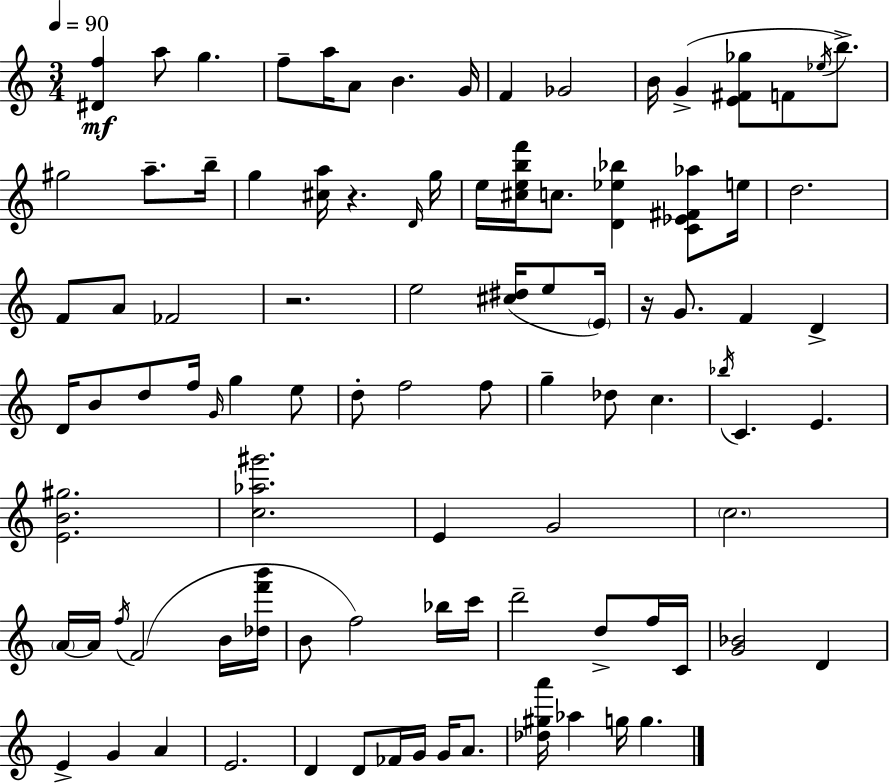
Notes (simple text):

[D#4,F5]/q A5/e G5/q. F5/e A5/s A4/e B4/q. G4/s F4/q Gb4/h B4/s G4/q [E4,F#4,Gb5]/e F4/e {Eb5/s} B5/e. G#5/h A5/e. B5/s G5/q [C#5,A5]/s R/q. {D4/s} G5/s E5/s [C#5,E5,B5,F6]/s C5/e. [D4,Eb5,Bb5]/q [C4,Eb4,F#4,Ab5]/e E5/s D5/h. F4/e A4/e Fb4/h R/h. E5/h [C#5,D#5]/s E5/e E4/s R/s G4/e. F4/q D4/q D4/s B4/e D5/e F5/s {G4/s} G5/q E5/e D5/e F5/h F5/e G5/q Db5/e C5/q. {Bb5/s} C4/q. E4/q. [E4,B4,G#5]/h. [C5,Ab5,G#6]/h. E4/q G4/h C5/h. A4/s A4/s {F5/s} F4/h B4/s [Db5,F6,B6]/s B4/e F5/h Bb5/s C6/s D6/h D5/e F5/s C4/s [G4,Bb4]/h D4/q E4/q G4/q A4/q E4/h. D4/q D4/e Fb4/s G4/s G4/s A4/e. [Db5,G#5,A6]/s Ab5/q G5/s G5/q.